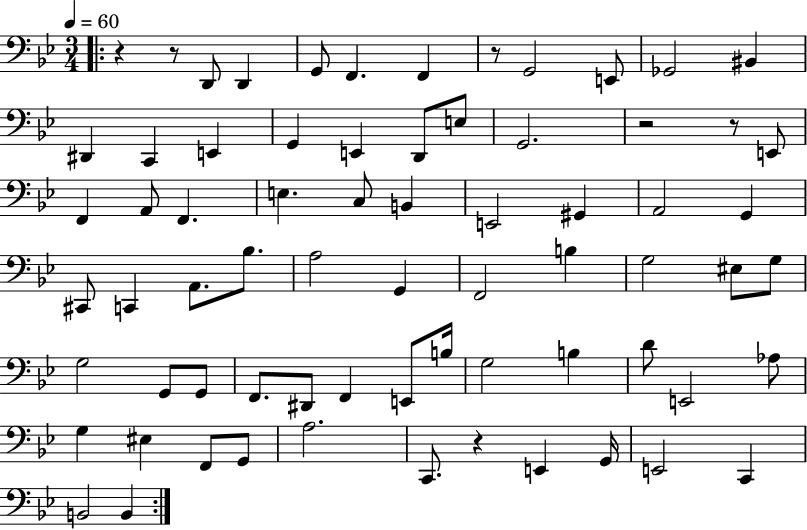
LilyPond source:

{
  \clef bass
  \numericTimeSignature
  \time 3/4
  \key bes \major
  \tempo 4 = 60
  \repeat volta 2 { \bar ".|:" r4 r8 d,8 d,4 | g,8 f,4. f,4 | r8 g,2 e,8 | ges,2 bis,4 | \break dis,4 c,4 e,4 | g,4 e,4 d,8 e8 | g,2. | r2 r8 e,8 | \break f,4 a,8 f,4. | e4. c8 b,4 | e,2 gis,4 | a,2 g,4 | \break cis,8 c,4 a,8. bes8. | a2 g,4 | f,2 b4 | g2 eis8 g8 | \break g2 g,8 g,8 | f,8. dis,8 f,4 e,8 b16 | g2 b4 | d'8 e,2 aes8 | \break g4 eis4 f,8 g,8 | a2. | c,8. r4 e,4 g,16 | e,2 c,4 | \break b,2 b,4 | }
}